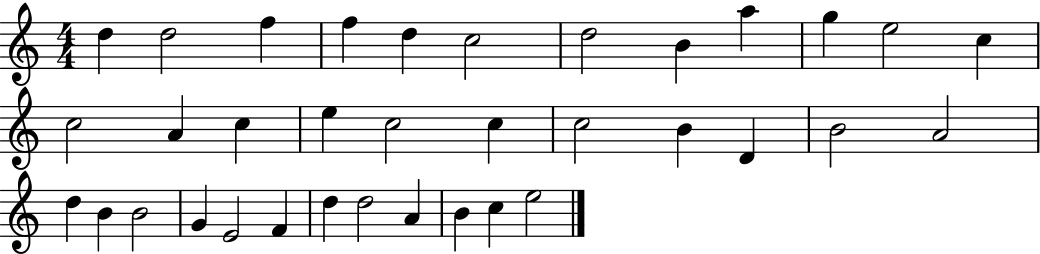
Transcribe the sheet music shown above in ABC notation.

X:1
T:
M:4/4
L:1/8
K:C
d2 d4 f2 | f2 d2 c4 | d4 B2 a2 | g2 e4 c2 |
c4 A2 c2 | e2 c4 c2 | c4 B2 D2 | B4 A4 |
d2 B2 B4 | G2 E4 F2 | d2 d4 A2 | B2 c2 e4 |]